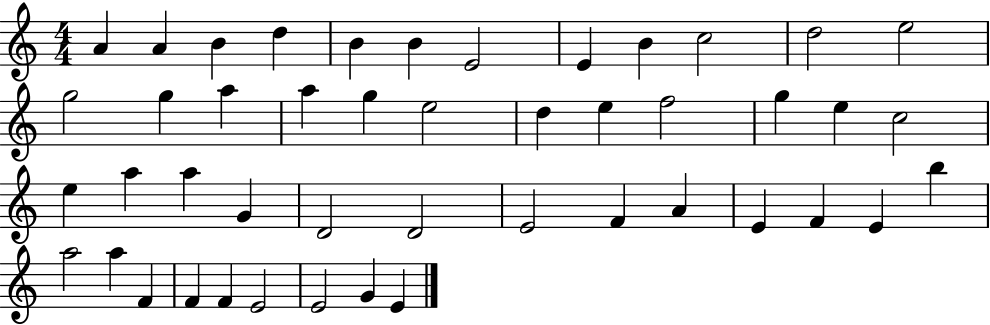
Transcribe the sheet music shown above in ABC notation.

X:1
T:
M:4/4
L:1/8
K:C
A2 A2 B2 d2 | B2 B2 E4 | E2 B2 c4 | d4 e4 |
g4 g2 a2 | a2 g2 e4 | d2 e2 f4 | g2 e2 c4 |
e2 a2 a2 G2 | D4 D4 | E4 F2 A2 | E2 F2 E2 b2 |
a4 a2 F2 | F2 F2 E4 | E4 G2 E2 |]